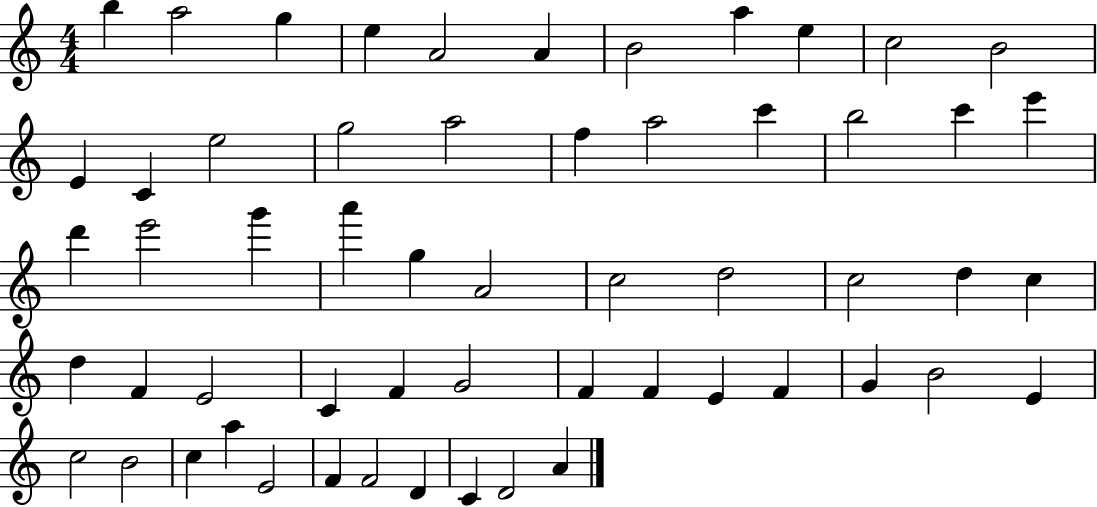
B5/q A5/h G5/q E5/q A4/h A4/q B4/h A5/q E5/q C5/h B4/h E4/q C4/q E5/h G5/h A5/h F5/q A5/h C6/q B5/h C6/q E6/q D6/q E6/h G6/q A6/q G5/q A4/h C5/h D5/h C5/h D5/q C5/q D5/q F4/q E4/h C4/q F4/q G4/h F4/q F4/q E4/q F4/q G4/q B4/h E4/q C5/h B4/h C5/q A5/q E4/h F4/q F4/h D4/q C4/q D4/h A4/q